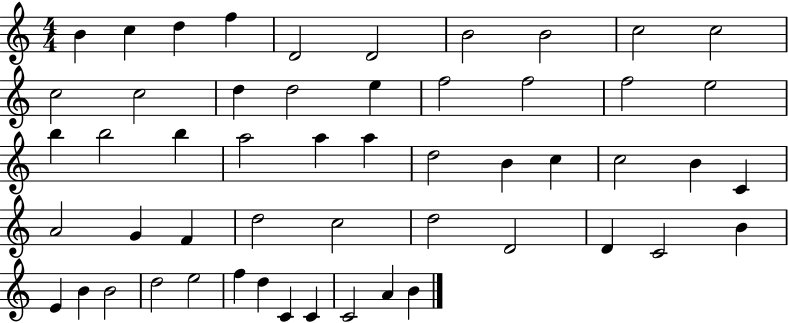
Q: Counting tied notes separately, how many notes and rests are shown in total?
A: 53